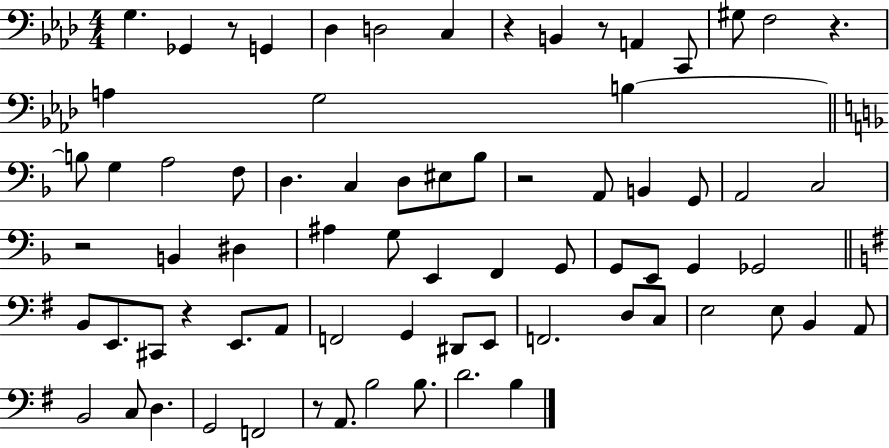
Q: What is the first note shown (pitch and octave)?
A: G3